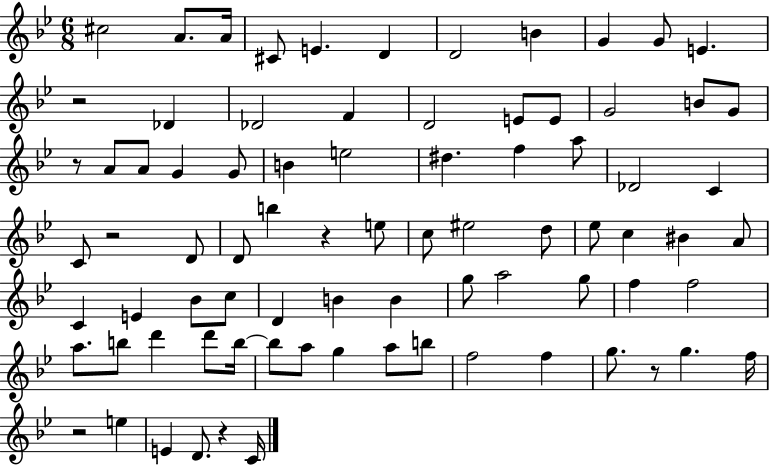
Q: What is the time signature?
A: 6/8